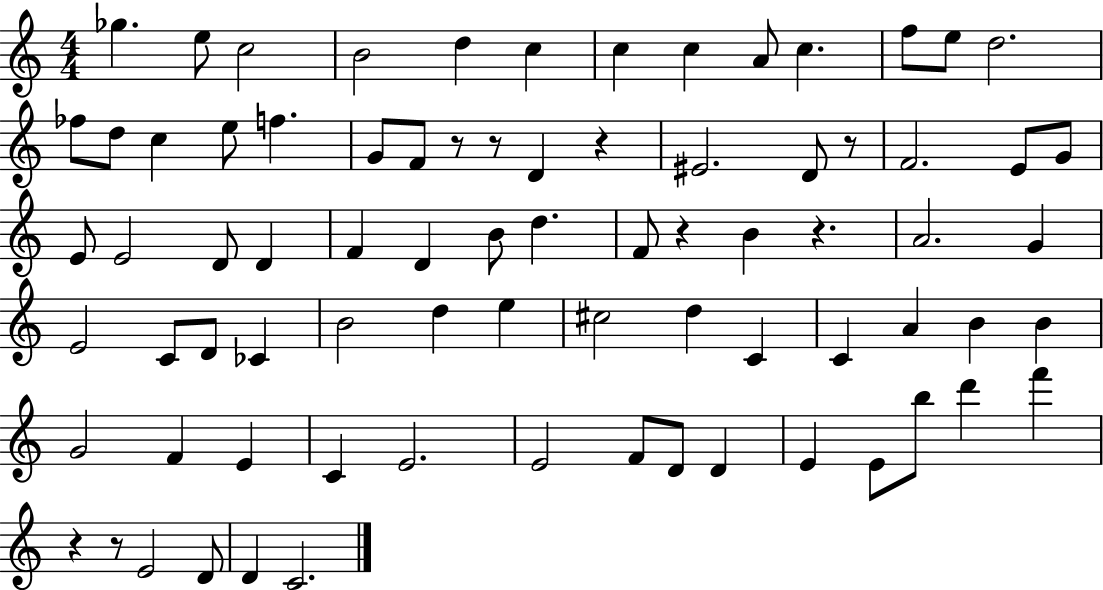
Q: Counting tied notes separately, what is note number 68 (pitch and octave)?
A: D4